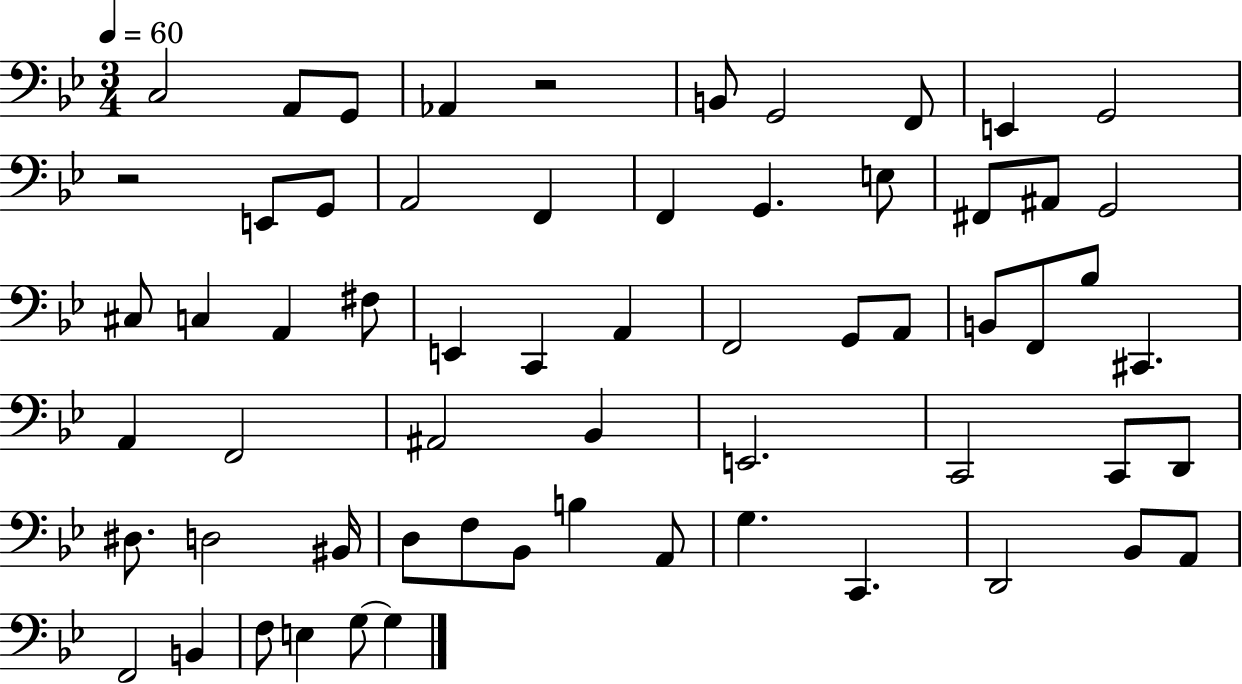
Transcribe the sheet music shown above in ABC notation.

X:1
T:
M:3/4
L:1/8
Q:1/4=60
K:Bb clef=bass
C,4 A,, G,, | _A,,2 z4 | =B,, G,,4 F,, | =E,,2 G,,4 |
z4 =E,, G,, | A,,4 F,,2 | F,,2 G,,3 =E, | ^F,, ^A,, G,,4 |
^C, =C,2 A,,2 ^F, | =E,,2 C,,2 A,,2 | F,,4 G,, A,, | =B,, F,, _B, ^C,,3 |
A,,2 F,,4 | ^A,,4 B,,2 | =E,,6 | C,,4 C,, D,, |
^D,3/2 =D,4 ^B,,/2 | D, F, B,, =B,2 A,, | G,3 C,,3 | D,,4 B,, A,, |
F,,4 =B,,2 | F, =E,2 G,- G,2 |]